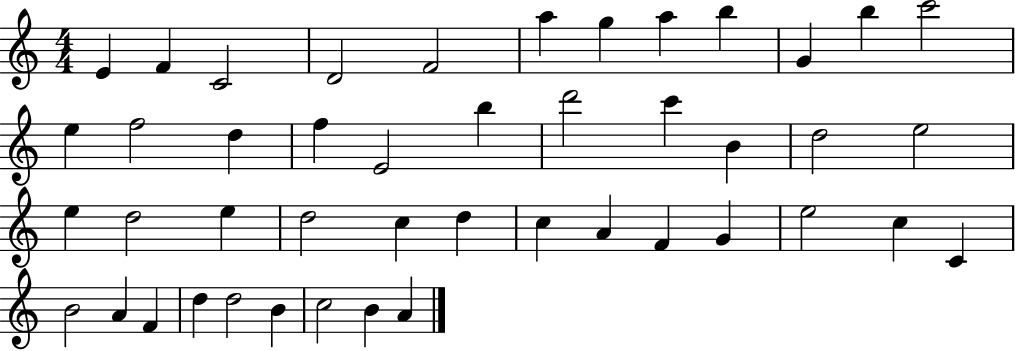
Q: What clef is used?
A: treble